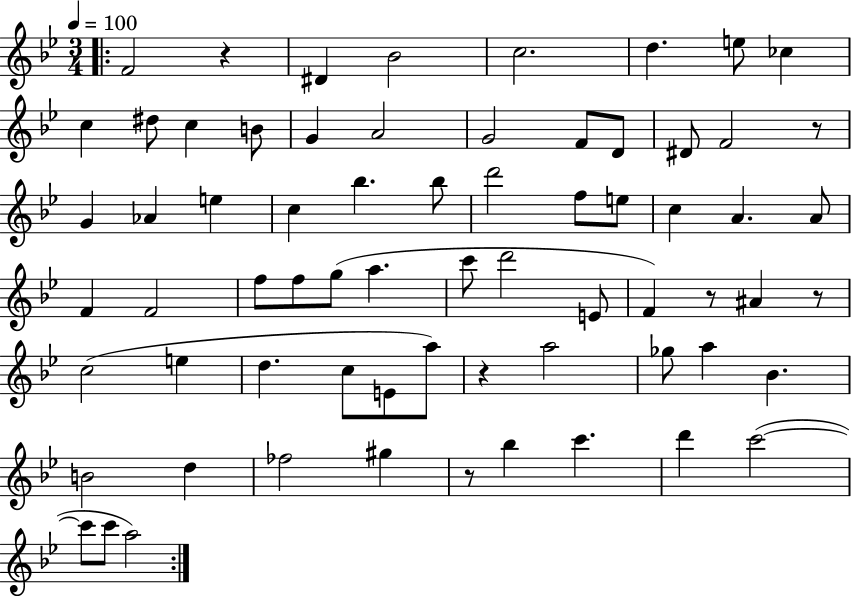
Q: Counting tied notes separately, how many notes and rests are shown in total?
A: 68